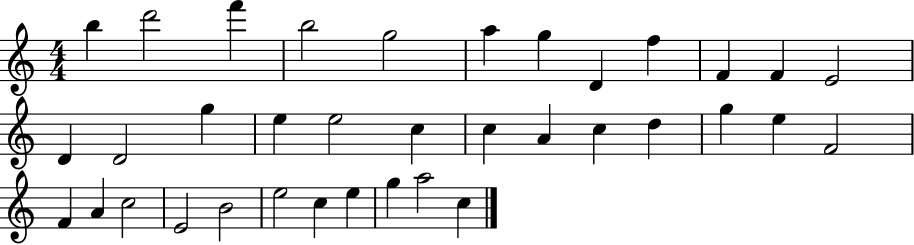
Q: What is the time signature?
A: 4/4